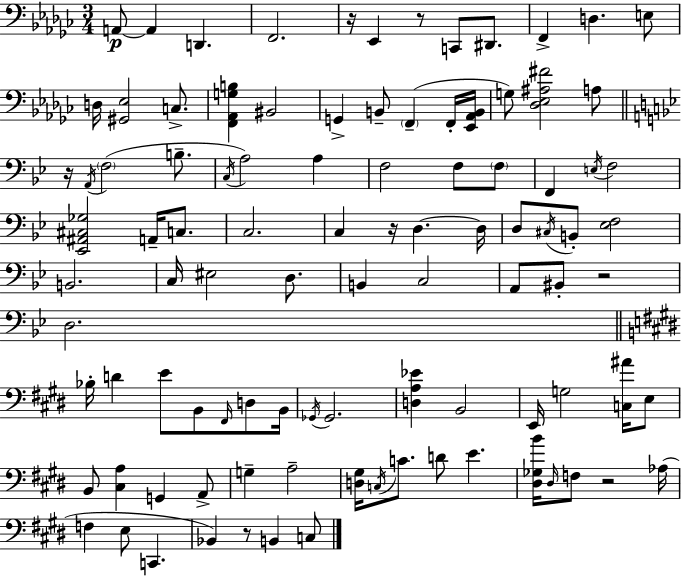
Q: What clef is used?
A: bass